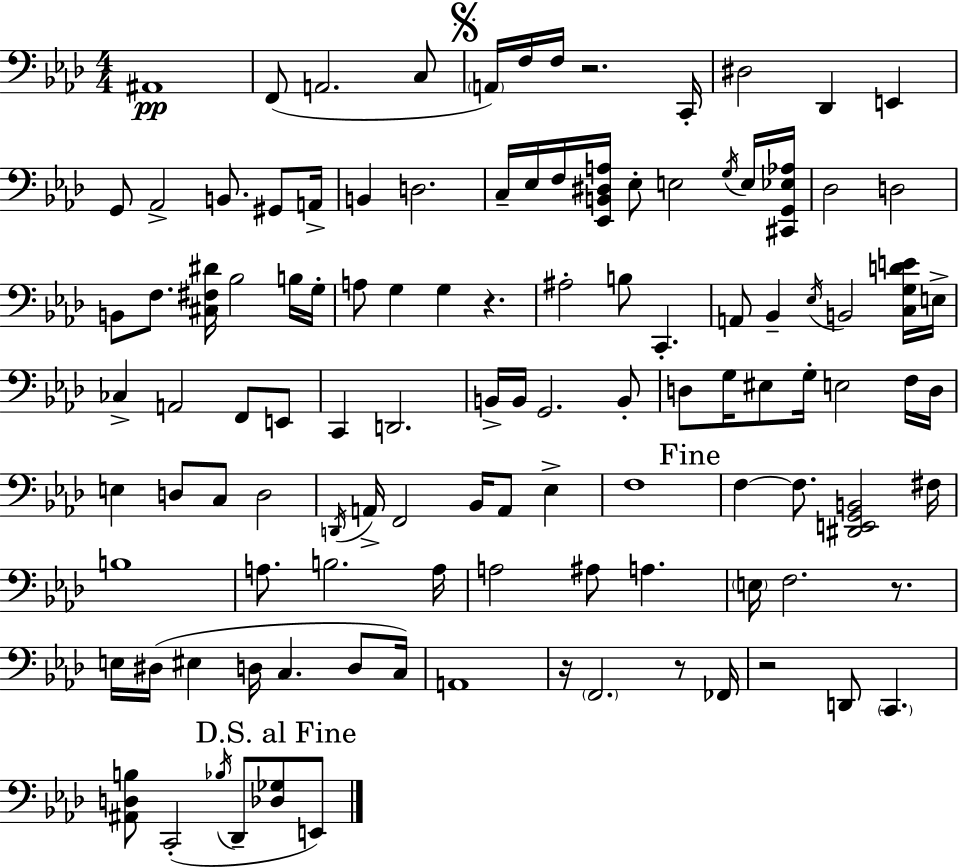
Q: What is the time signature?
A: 4/4